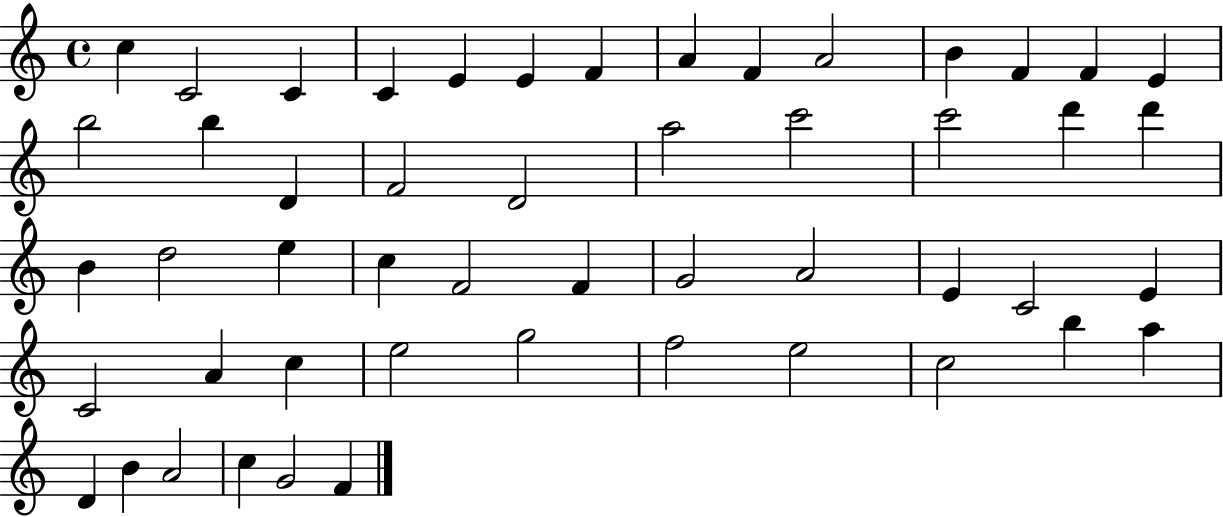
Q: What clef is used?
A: treble